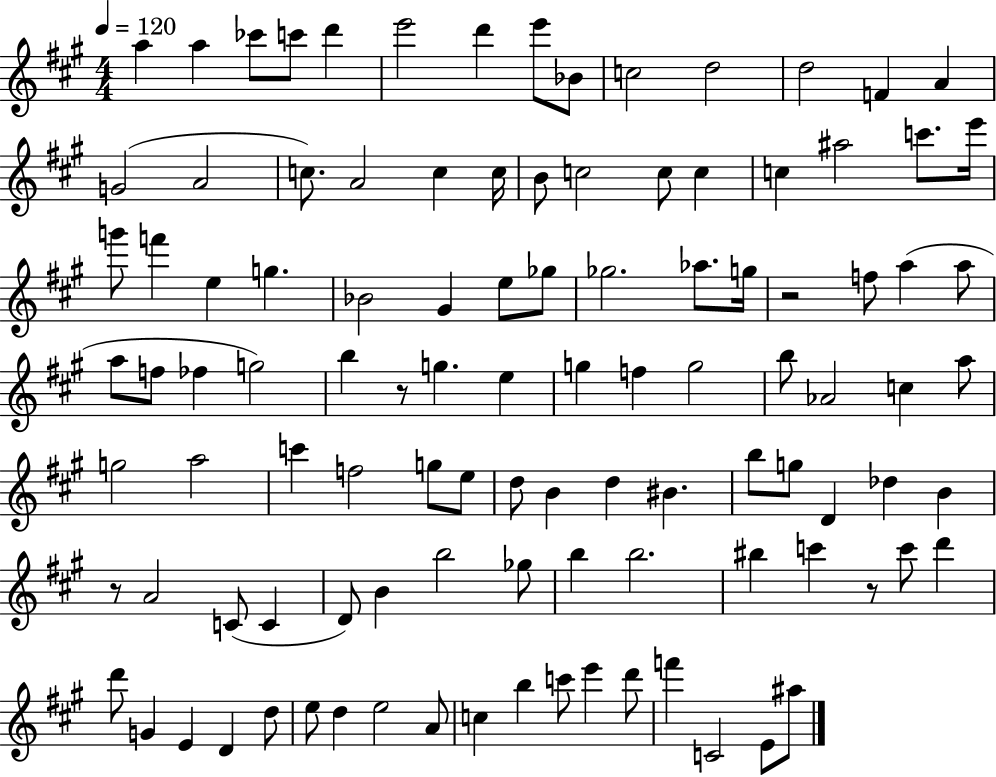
{
  \clef treble
  \numericTimeSignature
  \time 4/4
  \key a \major
  \tempo 4 = 120
  a''4 a''4 ces'''8 c'''8 d'''4 | e'''2 d'''4 e'''8 bes'8 | c''2 d''2 | d''2 f'4 a'4 | \break g'2( a'2 | c''8.) a'2 c''4 c''16 | b'8 c''2 c''8 c''4 | c''4 ais''2 c'''8. e'''16 | \break g'''8 f'''4 e''4 g''4. | bes'2 gis'4 e''8 ges''8 | ges''2. aes''8. g''16 | r2 f''8 a''4( a''8 | \break a''8 f''8 fes''4 g''2) | b''4 r8 g''4. e''4 | g''4 f''4 g''2 | b''8 aes'2 c''4 a''8 | \break g''2 a''2 | c'''4 f''2 g''8 e''8 | d''8 b'4 d''4 bis'4. | b''8 g''8 d'4 des''4 b'4 | \break r8 a'2 c'8( c'4 | d'8) b'4 b''2 ges''8 | b''4 b''2. | bis''4 c'''4 r8 c'''8 d'''4 | \break d'''8 g'4 e'4 d'4 d''8 | e''8 d''4 e''2 a'8 | c''4 b''4 c'''8 e'''4 d'''8 | f'''4 c'2 e'8 ais''8 | \break \bar "|."
}